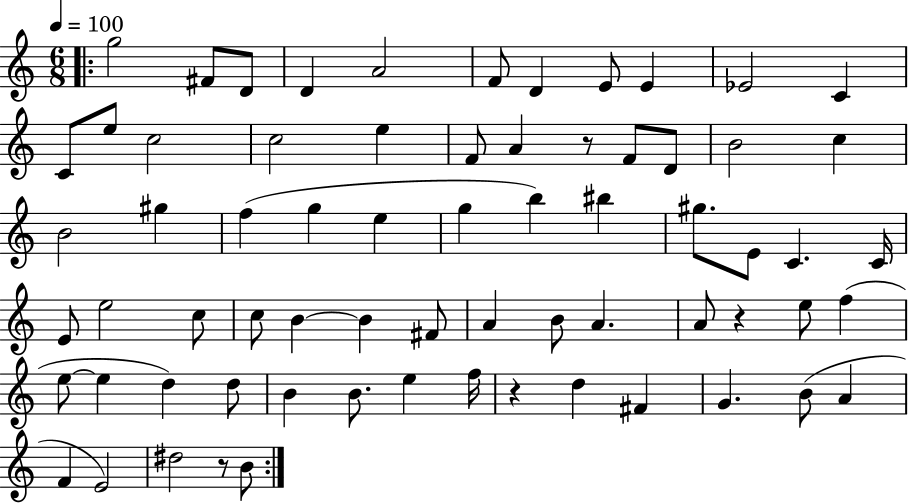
{
  \clef treble
  \numericTimeSignature
  \time 6/8
  \key c \major
  \tempo 4 = 100
  \repeat volta 2 { \bar ".|:" g''2 fis'8 d'8 | d'4 a'2 | f'8 d'4 e'8 e'4 | ees'2 c'4 | \break c'8 e''8 c''2 | c''2 e''4 | f'8 a'4 r8 f'8 d'8 | b'2 c''4 | \break b'2 gis''4 | f''4( g''4 e''4 | g''4 b''4) bis''4 | gis''8. e'8 c'4. c'16 | \break e'8 e''2 c''8 | c''8 b'4~ b'4 fis'8 | a'4 b'8 a'4. | a'8 r4 e''8 f''4( | \break e''8~ e''4 d''4) d''8 | b'4 b'8. e''4 f''16 | r4 d''4 fis'4 | g'4. b'8( a'4 | \break f'4 e'2) | dis''2 r8 b'8 | }
}